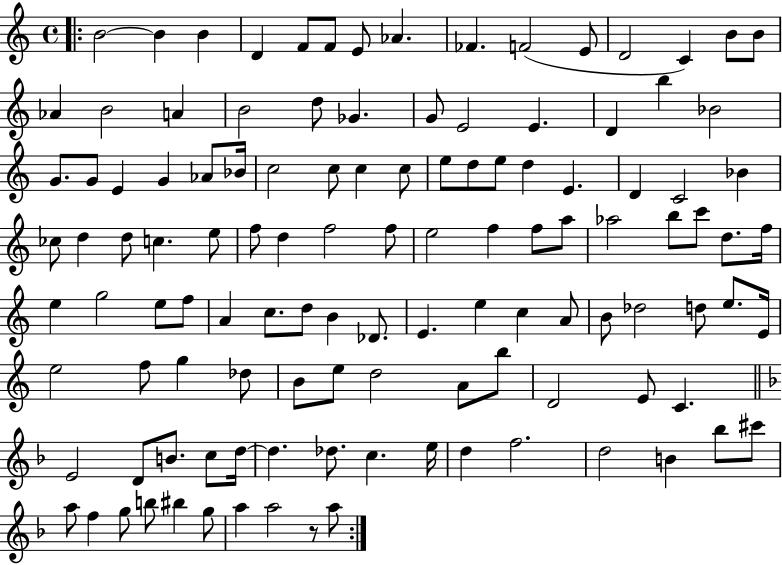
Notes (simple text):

B4/h B4/q B4/q D4/q F4/e F4/e E4/e Ab4/q. Fb4/q. F4/h E4/e D4/h C4/q B4/e B4/e Ab4/q B4/h A4/q B4/h D5/e Gb4/q. G4/e E4/h E4/q. D4/q B5/q Bb4/h G4/e. G4/e E4/q G4/q Ab4/e Bb4/s C5/h C5/e C5/q C5/e E5/e D5/e E5/e D5/q E4/q. D4/q C4/h Bb4/q Cb5/e D5/q D5/e C5/q. E5/e F5/e D5/q F5/h F5/e E5/h F5/q F5/e A5/e Ab5/h B5/e C6/e D5/e. F5/s E5/q G5/h E5/e F5/e A4/q C5/e. D5/e B4/q Db4/e. E4/q. E5/q C5/q A4/e B4/e Db5/h D5/e E5/e. E4/s E5/h F5/e G5/q Db5/e B4/e E5/e D5/h A4/e B5/e D4/h E4/e C4/q. E4/h D4/e B4/e. C5/e D5/s D5/q. Db5/e. C5/q. E5/s D5/q F5/h. D5/h B4/q Bb5/e C#6/e A5/e F5/q G5/e B5/e B#5/q G5/e A5/q A5/h R/e A5/e